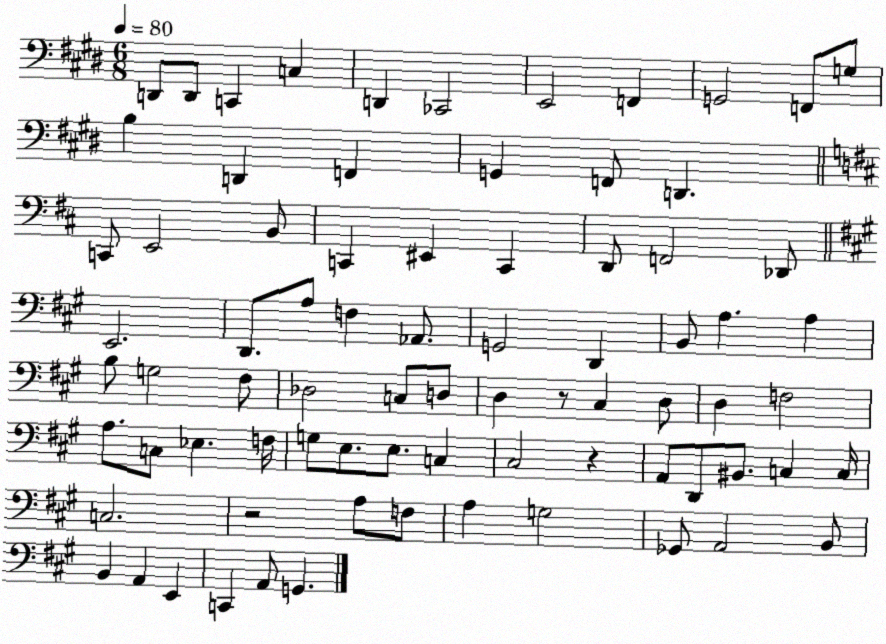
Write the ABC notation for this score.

X:1
T:
M:6/8
L:1/8
Q:1/4=80
K:E clef=bass
=D,, =D,, =C,,2 =C,2 | =D,,2 _C,,4 | E,,4 =F,,2 | =G,,4 =F,, =G, |
B,2 =D,,2 =F,,2 | =G,,2 =F,, =D,,3 ||
K:D clef=bass
=C,, E,,4 B,, | =C,,2 ^E,,2 =C,,2 | D,, =F,,4 _D,, ||
K:A clef=bass
E,,6 | D,,3/2 A, =F,2 _A,,3/2 | =G,,4 D,,2 | B,, A,3 A,2 |
B, =G,4 F, | _D,4 =C, =D, | D,2 z C,2 D, | D,2 =F,4 |
A,3/2 =C, _E,3 =F,/2 | =G, E,3/2 E,3/2 =C,2 | C,4 z2 | A,, D,, ^B,,3/2 =C,2 =C,/2 |
=C,6 | z4 A, =F, | A,2 =G,4 | _G,, A,,4 B,, |
B,,2 A,,2 E,,2 | =C,,2 A,, =G,,3 |]